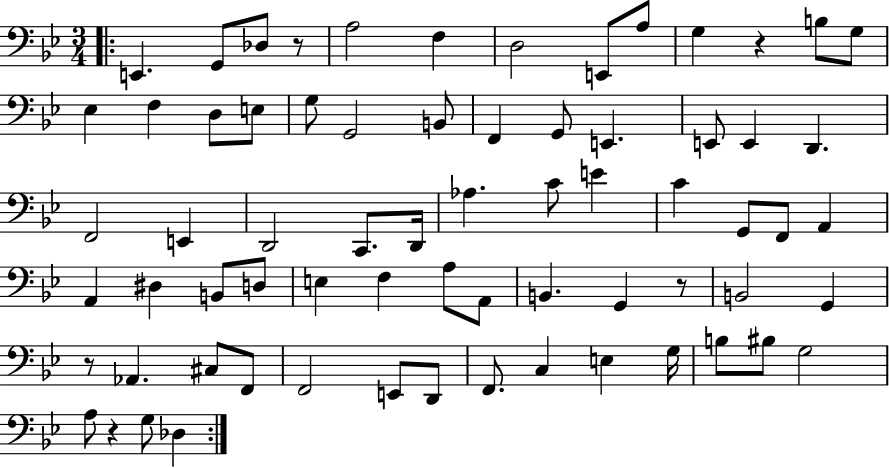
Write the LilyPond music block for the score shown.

{
  \clef bass
  \numericTimeSignature
  \time 3/4
  \key bes \major
  \repeat volta 2 { \bar ".|:" e,4. g,8 des8 r8 | a2 f4 | d2 e,8 a8 | g4 r4 b8 g8 | \break ees4 f4 d8 e8 | g8 g,2 b,8 | f,4 g,8 e,4. | e,8 e,4 d,4. | \break f,2 e,4 | d,2 c,8. d,16 | aes4. c'8 e'4 | c'4 g,8 f,8 a,4 | \break a,4 dis4 b,8 d8 | e4 f4 a8 a,8 | b,4. g,4 r8 | b,2 g,4 | \break r8 aes,4. cis8 f,8 | f,2 e,8 d,8 | f,8. c4 e4 g16 | b8 bis8 g2 | \break a8 r4 g8 des4 | }
}